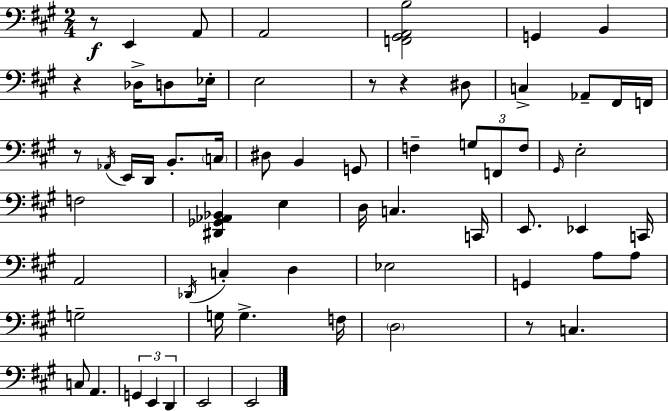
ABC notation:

X:1
T:
M:2/4
L:1/8
K:A clef=bass
!f!z E,,2 A,, | A,,4 | [=F,,G,,A,,B,]4 | =G,,2 B,,2 |
z2 !accent!_D,/2 =D, ._E,/2 | E,4 | z z2 ^D, | !accent!=C,2 !tenuto!_A,, F,,/2 =F,,/2 |
z {/_A,,/2} E,,/2 D,,/2 .B,,3/2 =C,/2 | ^D, B,,2 =G,, | !tenuto!=F,2 (3=G, =F,, =F, | {G,,/2} .E,4 |
=F,4 | [^D,,_G,,_A,,_B,,]2 E,2 | D,/2 =C,3 =C,,/2 | E,,3/2 _E,,2 =C,,/2 |
A,,4 | {/_D,,/2} .=C,2 =D,2 | _E,4 | =G,,2 A, A, |
!tenuto!=G,4 | =G,/2 !accent!=G,3 =F,/2 | D,4 | z =C,3 |
=C, A,,3 | (3=G,,2 E,,2 D,,2 | E,,4 | E,,4 |]